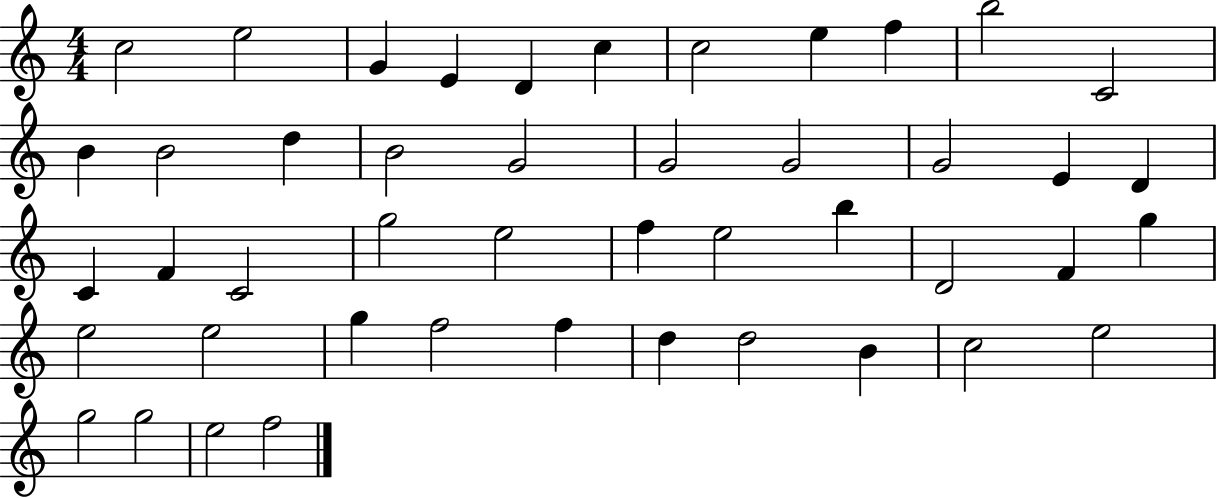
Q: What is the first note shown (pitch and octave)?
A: C5